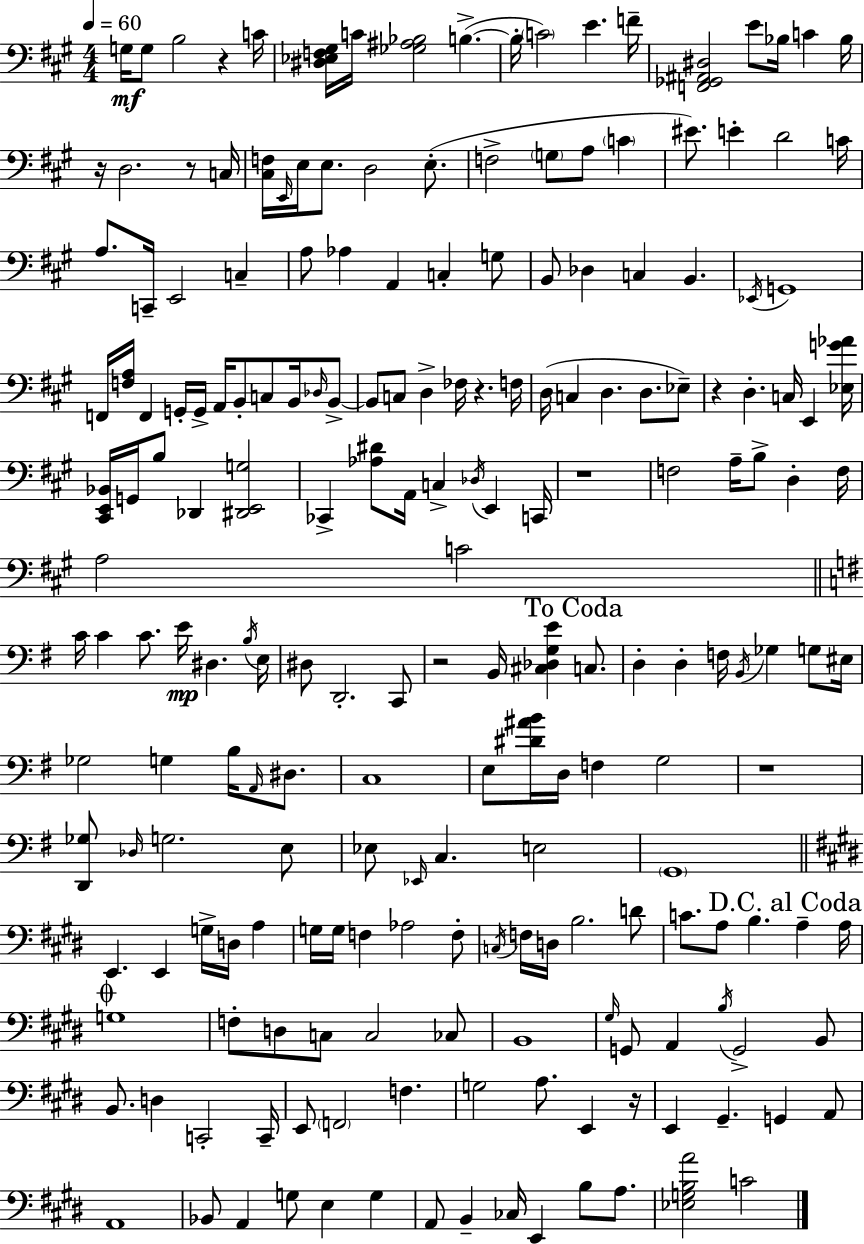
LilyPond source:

{
  \clef bass
  \numericTimeSignature
  \time 4/4
  \key a \major
  \tempo 4 = 60
  g16\mf g8 b2 r4 c'16 | <dis ees f gis>16 c'16 <ges ais bes>2 b4.->~( | b16-. \parenthesize c'2) e'4. f'16-- | <f, ges, ais, dis>2 e'8 bes16 c'4 bes16 | \break r16 d2. r8 c16 | <cis f>16 \grace { e,16 } e16 e8. d2 e8.-.( | f2-> \parenthesize g8 a8 \parenthesize c'4 | eis'8.) e'4-. d'2 c'16 | \break a8. c,16-- e,2 c4-- | a8 aes4 a,4 c4-. g8 | b,8 des4 c4 b,4. | \acciaccatura { ees,16 } g,1 | \break f,16 <f a>16 f,4 g,16-. g,16-> a,16 b,8-. c8 b,16 \grace { des16 } b,8->~ | b,8 c8 d4-> fes16 r4. f16 | d16( c4 d4. d8. ees8--) | r4 d4.-. c16 e,4 <ees g' aes'>16 | \break <cis, e, bes,>16 g,16 b8 des,4 <dis, e, g>2 | ces,4-> <aes dis'>8 a,16 c4-> \acciaccatura { des16 } e,4 c,16 | r1 | f2 a16-- b8-> d4-. f16 | \break a2 c'2 | \bar "||" \break \key g \major c'16 c'4 c'8. e'16\mp dis4. \acciaccatura { b16 } e16 | dis8 d,2.-. c,8 | r2 b,16 <cis des g e'>4 c8. | \once \override Score.RehearsalMark.break-visibility = #begin-of-line-invisible \once \override Score.RehearsalMark.self-alignment-X = #RIGHT \mark "To Coda" d4-. d4-. f16 \acciaccatura { b,16 } ges4 g8 eis16 | \break ges2 g4 b16 \grace { a,16 } dis8. | c1 | e8 <dis' ais' b'>16 d16 f4 g2 | r1 | \break <d, ges>8 \grace { des16 } g2. e8 | ees8 \grace { ees,16 } c4. e2 | \parenthesize g,1 | \bar "||" \break \key e \major e,4. e,4 g16-> d16 a4 | g16 g16 f4 aes2 f8-. | \acciaccatura { c16 } f16 d16 b2. d'8 | c'8. a8 b4. a4-- a16 | \break \once \override Score.RehearsalMark.break-visibility = #begin-of-line-invisible \once \override Score.RehearsalMark.self-alignment-X = #RIGHT \mark "D.C. al Coda" <>^\markup { \musicglyph "scripts.coda" } g1 | f8-. d8 c8 c2 ces8 | b,1 | \grace { gis16 } g,8 a,4 \acciaccatura { b16 } g,2-> b,8 | \break b,8. d4 c,2-. c,16-- | e,8 \parenthesize f,2 f4. | g2 a8. e,4 r16 | e,4 gis,4.-- g,4 a,8 | \break a,1 | bes,8 a,4 g8 e4 g4 | a,8 b,4-- ces16 e,4 b8 a8. | <ees g b a'>2 c'2 | \break \bar "|."
}